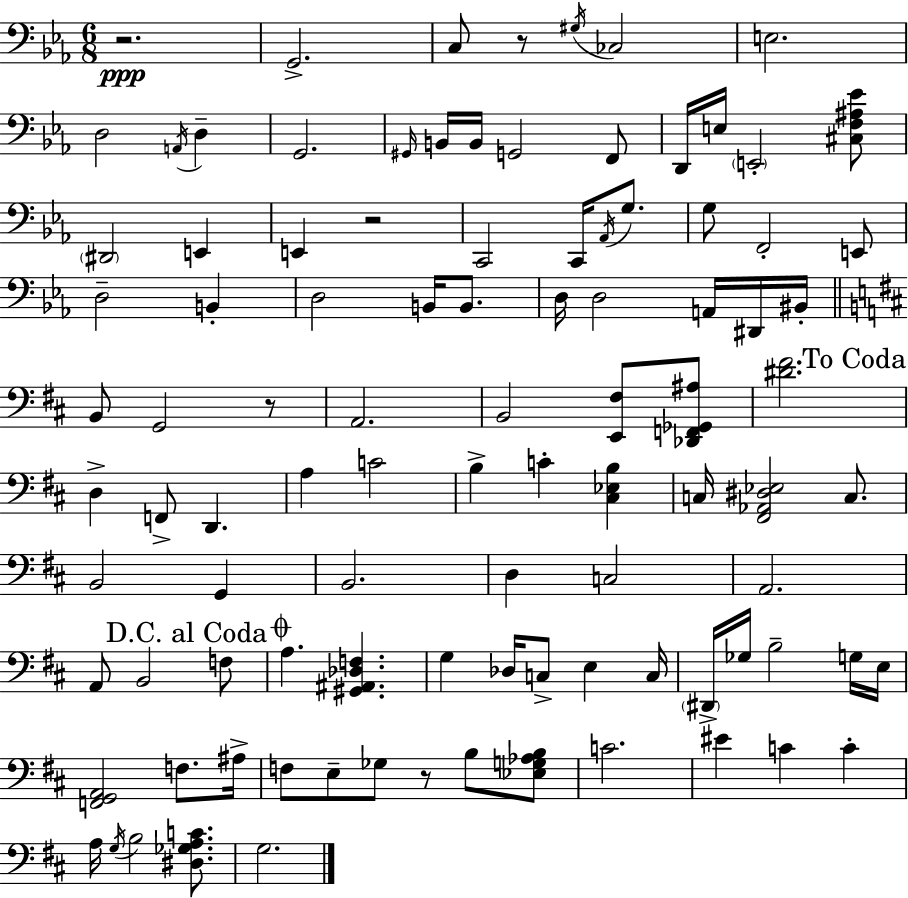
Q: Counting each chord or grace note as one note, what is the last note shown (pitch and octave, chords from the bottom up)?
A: G3